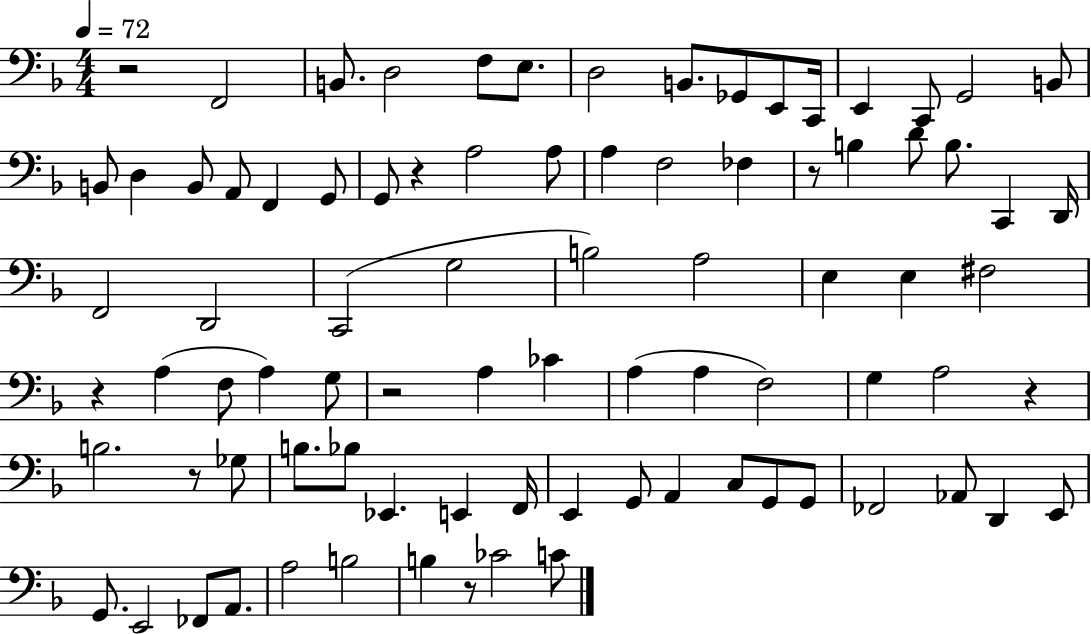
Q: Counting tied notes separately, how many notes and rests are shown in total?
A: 85